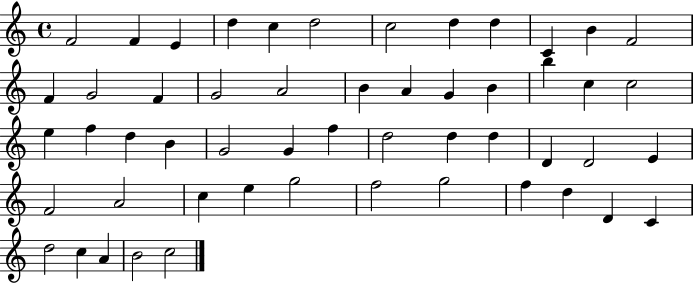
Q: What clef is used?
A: treble